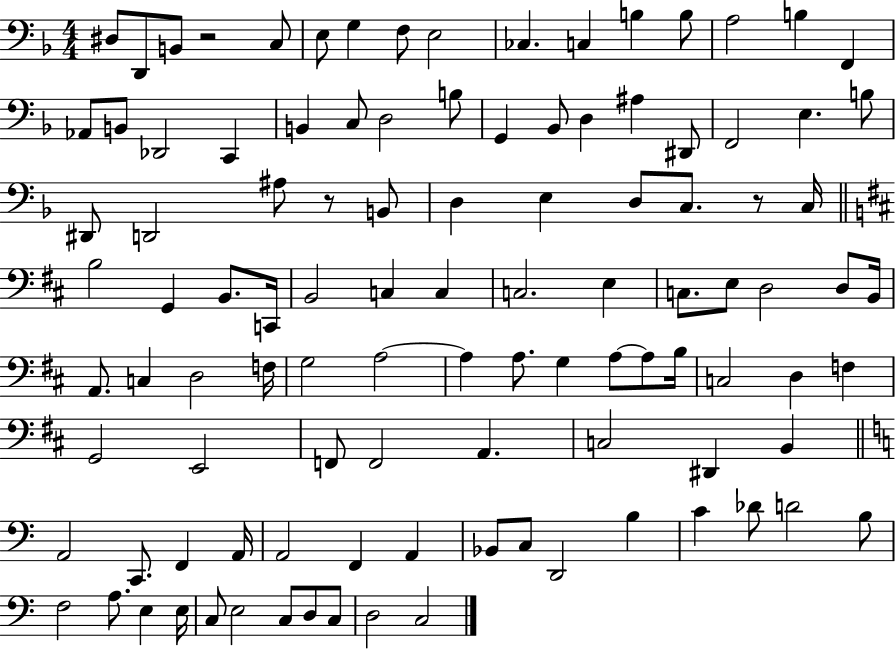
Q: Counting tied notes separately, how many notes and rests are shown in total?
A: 106